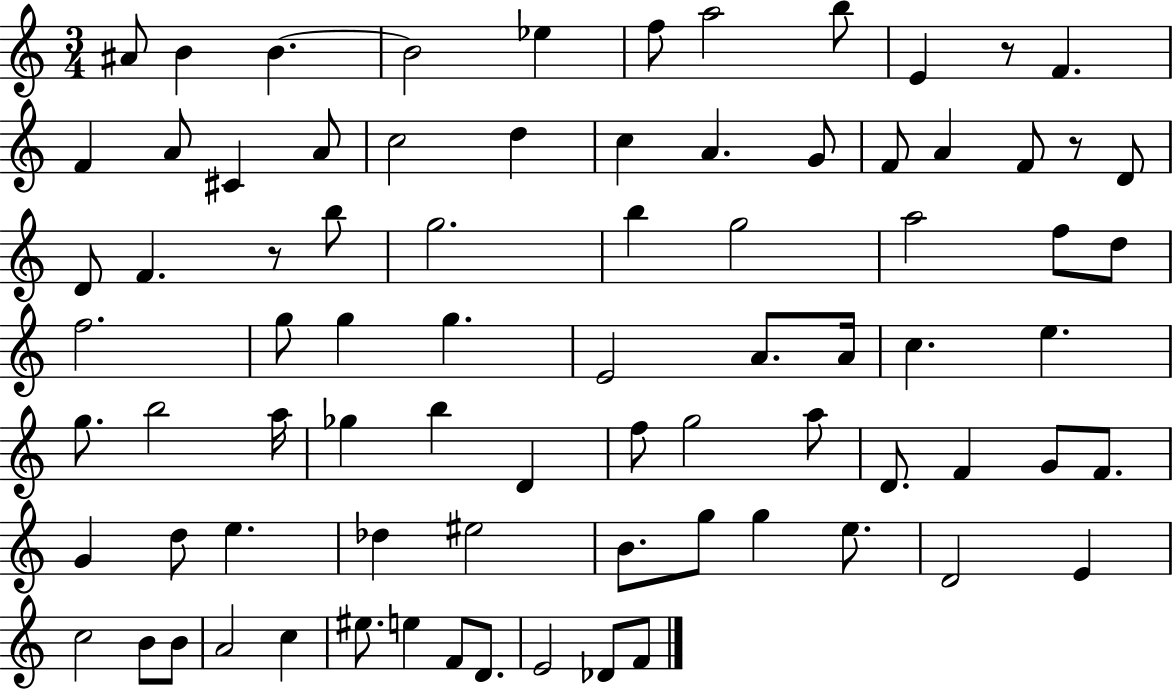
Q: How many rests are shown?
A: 3